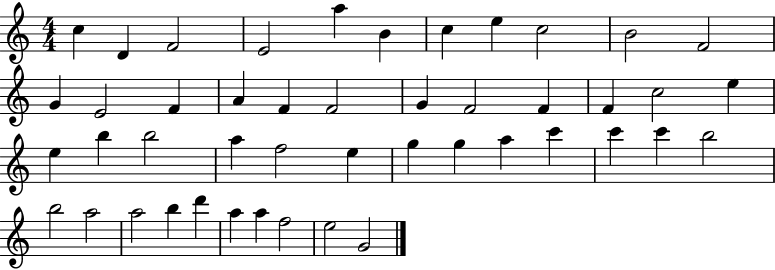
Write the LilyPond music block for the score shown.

{
  \clef treble
  \numericTimeSignature
  \time 4/4
  \key c \major
  c''4 d'4 f'2 | e'2 a''4 b'4 | c''4 e''4 c''2 | b'2 f'2 | \break g'4 e'2 f'4 | a'4 f'4 f'2 | g'4 f'2 f'4 | f'4 c''2 e''4 | \break e''4 b''4 b''2 | a''4 f''2 e''4 | g''4 g''4 a''4 c'''4 | c'''4 c'''4 b''2 | \break b''2 a''2 | a''2 b''4 d'''4 | a''4 a''4 f''2 | e''2 g'2 | \break \bar "|."
}